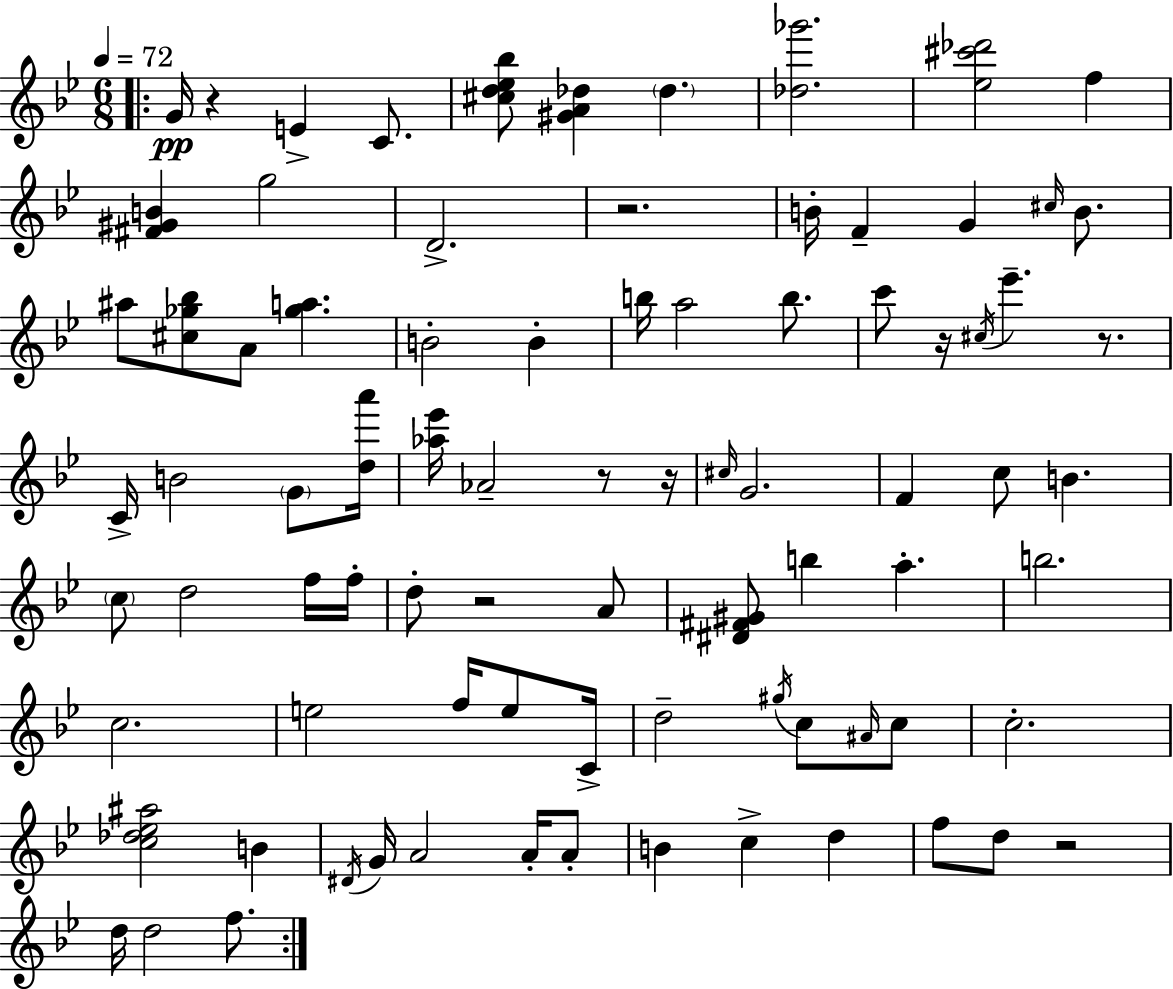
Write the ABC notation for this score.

X:1
T:
M:6/8
L:1/8
Q:1/4=72
K:Bb
|: !pp!G/2 z2 !accent!=E2 C3/2 | [^cdeb] [^GA_d]2 _d3 | [_d_g']6 | [e^c'_d']4 f2 |
[^F^G=B]2 =g4 | !accent!D6 | z6 | .=B/2 !tenuto!F2 G2 {^c/2} =B3/2 |
^a [^c_gb] =A [_g=a]3 | .=B4 .=B2 | =b/2 a4 =b3/2 | c' z/2 {/^c/2} !tenuto!e'3 z3/2 |
!accent!C/2 =B4 G [da']/2 | [_ae']/2 !tenuto!_A4 z z/2 | {^c/2} G6 | F2 c =B3 |
c d4 f/2 .f/2 | .d z4 A | [^D^F^G] =b2 .a3 | =b6 |
c6 | =e4 f/2 =e !accent!C/2 | !tenuto!d4 {/^g/2} c {^A/2} c | .c6 |
[c_de^a]4 =B2 | {/^D/2} G/2 A4 .A/2 .A | =B2 !accent!c2 d2 | f d z4 |
d/2 d4 f3/2 :|